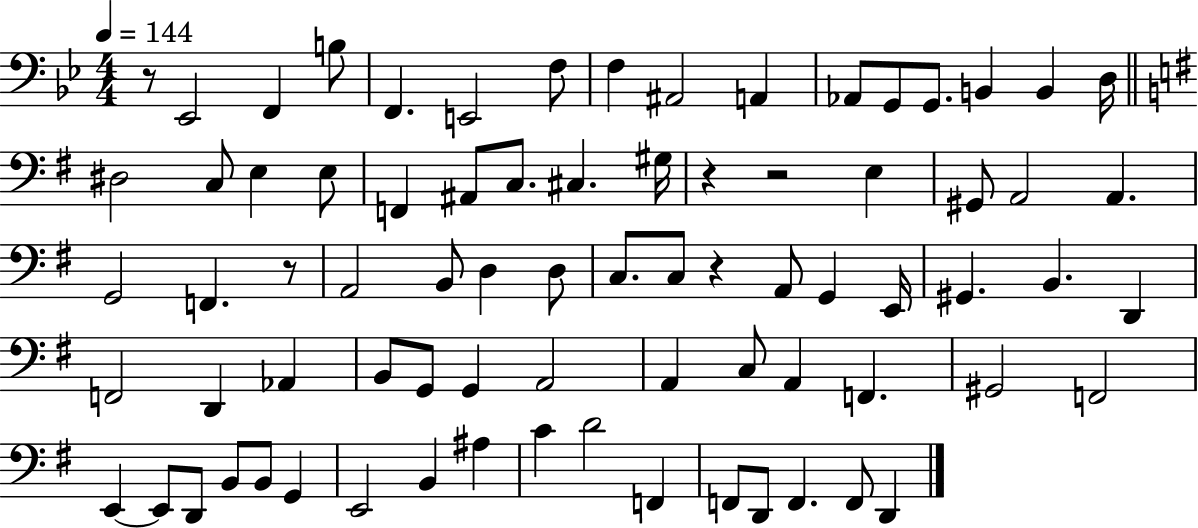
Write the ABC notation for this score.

X:1
T:
M:4/4
L:1/8
Q:1/4=144
K:Bb clef=bass
z E,,4 F,,2 =B, | F,,3 =E,,4 F, | F,2 ^A,,4 =A,,2 | _A,, G,, G,,3/2 =B,,2 =B,,2 D,/2 ||
K:Em clef=bass
^D,4 C, E,2 E, | =F,,2 ^A,, C,3/2 ^C,3 ^G,/2 | z2 z4 E,2 | ^G,, A,,4 A,,3 |
G,,4 =F,,3 z | A,,4 B,, D,2 D, | C,3/2 C, z2 A,, G,,2 E,,/2 | ^G,,3 B,,3 D,,2 |
=F,,4 D,,2 _A,,2 | B,, G,, G,,2 A,,4 | A,,2 C, A,,2 =F,,3 | ^G,,4 =F,,4 |
E,,2- E,, D,, B,, B,, G,,2 | E,,4 B,,2 ^A,2 | C2 D4 =F,,2 | =F,, D,, =F,,3 =F,, D,,2 |]